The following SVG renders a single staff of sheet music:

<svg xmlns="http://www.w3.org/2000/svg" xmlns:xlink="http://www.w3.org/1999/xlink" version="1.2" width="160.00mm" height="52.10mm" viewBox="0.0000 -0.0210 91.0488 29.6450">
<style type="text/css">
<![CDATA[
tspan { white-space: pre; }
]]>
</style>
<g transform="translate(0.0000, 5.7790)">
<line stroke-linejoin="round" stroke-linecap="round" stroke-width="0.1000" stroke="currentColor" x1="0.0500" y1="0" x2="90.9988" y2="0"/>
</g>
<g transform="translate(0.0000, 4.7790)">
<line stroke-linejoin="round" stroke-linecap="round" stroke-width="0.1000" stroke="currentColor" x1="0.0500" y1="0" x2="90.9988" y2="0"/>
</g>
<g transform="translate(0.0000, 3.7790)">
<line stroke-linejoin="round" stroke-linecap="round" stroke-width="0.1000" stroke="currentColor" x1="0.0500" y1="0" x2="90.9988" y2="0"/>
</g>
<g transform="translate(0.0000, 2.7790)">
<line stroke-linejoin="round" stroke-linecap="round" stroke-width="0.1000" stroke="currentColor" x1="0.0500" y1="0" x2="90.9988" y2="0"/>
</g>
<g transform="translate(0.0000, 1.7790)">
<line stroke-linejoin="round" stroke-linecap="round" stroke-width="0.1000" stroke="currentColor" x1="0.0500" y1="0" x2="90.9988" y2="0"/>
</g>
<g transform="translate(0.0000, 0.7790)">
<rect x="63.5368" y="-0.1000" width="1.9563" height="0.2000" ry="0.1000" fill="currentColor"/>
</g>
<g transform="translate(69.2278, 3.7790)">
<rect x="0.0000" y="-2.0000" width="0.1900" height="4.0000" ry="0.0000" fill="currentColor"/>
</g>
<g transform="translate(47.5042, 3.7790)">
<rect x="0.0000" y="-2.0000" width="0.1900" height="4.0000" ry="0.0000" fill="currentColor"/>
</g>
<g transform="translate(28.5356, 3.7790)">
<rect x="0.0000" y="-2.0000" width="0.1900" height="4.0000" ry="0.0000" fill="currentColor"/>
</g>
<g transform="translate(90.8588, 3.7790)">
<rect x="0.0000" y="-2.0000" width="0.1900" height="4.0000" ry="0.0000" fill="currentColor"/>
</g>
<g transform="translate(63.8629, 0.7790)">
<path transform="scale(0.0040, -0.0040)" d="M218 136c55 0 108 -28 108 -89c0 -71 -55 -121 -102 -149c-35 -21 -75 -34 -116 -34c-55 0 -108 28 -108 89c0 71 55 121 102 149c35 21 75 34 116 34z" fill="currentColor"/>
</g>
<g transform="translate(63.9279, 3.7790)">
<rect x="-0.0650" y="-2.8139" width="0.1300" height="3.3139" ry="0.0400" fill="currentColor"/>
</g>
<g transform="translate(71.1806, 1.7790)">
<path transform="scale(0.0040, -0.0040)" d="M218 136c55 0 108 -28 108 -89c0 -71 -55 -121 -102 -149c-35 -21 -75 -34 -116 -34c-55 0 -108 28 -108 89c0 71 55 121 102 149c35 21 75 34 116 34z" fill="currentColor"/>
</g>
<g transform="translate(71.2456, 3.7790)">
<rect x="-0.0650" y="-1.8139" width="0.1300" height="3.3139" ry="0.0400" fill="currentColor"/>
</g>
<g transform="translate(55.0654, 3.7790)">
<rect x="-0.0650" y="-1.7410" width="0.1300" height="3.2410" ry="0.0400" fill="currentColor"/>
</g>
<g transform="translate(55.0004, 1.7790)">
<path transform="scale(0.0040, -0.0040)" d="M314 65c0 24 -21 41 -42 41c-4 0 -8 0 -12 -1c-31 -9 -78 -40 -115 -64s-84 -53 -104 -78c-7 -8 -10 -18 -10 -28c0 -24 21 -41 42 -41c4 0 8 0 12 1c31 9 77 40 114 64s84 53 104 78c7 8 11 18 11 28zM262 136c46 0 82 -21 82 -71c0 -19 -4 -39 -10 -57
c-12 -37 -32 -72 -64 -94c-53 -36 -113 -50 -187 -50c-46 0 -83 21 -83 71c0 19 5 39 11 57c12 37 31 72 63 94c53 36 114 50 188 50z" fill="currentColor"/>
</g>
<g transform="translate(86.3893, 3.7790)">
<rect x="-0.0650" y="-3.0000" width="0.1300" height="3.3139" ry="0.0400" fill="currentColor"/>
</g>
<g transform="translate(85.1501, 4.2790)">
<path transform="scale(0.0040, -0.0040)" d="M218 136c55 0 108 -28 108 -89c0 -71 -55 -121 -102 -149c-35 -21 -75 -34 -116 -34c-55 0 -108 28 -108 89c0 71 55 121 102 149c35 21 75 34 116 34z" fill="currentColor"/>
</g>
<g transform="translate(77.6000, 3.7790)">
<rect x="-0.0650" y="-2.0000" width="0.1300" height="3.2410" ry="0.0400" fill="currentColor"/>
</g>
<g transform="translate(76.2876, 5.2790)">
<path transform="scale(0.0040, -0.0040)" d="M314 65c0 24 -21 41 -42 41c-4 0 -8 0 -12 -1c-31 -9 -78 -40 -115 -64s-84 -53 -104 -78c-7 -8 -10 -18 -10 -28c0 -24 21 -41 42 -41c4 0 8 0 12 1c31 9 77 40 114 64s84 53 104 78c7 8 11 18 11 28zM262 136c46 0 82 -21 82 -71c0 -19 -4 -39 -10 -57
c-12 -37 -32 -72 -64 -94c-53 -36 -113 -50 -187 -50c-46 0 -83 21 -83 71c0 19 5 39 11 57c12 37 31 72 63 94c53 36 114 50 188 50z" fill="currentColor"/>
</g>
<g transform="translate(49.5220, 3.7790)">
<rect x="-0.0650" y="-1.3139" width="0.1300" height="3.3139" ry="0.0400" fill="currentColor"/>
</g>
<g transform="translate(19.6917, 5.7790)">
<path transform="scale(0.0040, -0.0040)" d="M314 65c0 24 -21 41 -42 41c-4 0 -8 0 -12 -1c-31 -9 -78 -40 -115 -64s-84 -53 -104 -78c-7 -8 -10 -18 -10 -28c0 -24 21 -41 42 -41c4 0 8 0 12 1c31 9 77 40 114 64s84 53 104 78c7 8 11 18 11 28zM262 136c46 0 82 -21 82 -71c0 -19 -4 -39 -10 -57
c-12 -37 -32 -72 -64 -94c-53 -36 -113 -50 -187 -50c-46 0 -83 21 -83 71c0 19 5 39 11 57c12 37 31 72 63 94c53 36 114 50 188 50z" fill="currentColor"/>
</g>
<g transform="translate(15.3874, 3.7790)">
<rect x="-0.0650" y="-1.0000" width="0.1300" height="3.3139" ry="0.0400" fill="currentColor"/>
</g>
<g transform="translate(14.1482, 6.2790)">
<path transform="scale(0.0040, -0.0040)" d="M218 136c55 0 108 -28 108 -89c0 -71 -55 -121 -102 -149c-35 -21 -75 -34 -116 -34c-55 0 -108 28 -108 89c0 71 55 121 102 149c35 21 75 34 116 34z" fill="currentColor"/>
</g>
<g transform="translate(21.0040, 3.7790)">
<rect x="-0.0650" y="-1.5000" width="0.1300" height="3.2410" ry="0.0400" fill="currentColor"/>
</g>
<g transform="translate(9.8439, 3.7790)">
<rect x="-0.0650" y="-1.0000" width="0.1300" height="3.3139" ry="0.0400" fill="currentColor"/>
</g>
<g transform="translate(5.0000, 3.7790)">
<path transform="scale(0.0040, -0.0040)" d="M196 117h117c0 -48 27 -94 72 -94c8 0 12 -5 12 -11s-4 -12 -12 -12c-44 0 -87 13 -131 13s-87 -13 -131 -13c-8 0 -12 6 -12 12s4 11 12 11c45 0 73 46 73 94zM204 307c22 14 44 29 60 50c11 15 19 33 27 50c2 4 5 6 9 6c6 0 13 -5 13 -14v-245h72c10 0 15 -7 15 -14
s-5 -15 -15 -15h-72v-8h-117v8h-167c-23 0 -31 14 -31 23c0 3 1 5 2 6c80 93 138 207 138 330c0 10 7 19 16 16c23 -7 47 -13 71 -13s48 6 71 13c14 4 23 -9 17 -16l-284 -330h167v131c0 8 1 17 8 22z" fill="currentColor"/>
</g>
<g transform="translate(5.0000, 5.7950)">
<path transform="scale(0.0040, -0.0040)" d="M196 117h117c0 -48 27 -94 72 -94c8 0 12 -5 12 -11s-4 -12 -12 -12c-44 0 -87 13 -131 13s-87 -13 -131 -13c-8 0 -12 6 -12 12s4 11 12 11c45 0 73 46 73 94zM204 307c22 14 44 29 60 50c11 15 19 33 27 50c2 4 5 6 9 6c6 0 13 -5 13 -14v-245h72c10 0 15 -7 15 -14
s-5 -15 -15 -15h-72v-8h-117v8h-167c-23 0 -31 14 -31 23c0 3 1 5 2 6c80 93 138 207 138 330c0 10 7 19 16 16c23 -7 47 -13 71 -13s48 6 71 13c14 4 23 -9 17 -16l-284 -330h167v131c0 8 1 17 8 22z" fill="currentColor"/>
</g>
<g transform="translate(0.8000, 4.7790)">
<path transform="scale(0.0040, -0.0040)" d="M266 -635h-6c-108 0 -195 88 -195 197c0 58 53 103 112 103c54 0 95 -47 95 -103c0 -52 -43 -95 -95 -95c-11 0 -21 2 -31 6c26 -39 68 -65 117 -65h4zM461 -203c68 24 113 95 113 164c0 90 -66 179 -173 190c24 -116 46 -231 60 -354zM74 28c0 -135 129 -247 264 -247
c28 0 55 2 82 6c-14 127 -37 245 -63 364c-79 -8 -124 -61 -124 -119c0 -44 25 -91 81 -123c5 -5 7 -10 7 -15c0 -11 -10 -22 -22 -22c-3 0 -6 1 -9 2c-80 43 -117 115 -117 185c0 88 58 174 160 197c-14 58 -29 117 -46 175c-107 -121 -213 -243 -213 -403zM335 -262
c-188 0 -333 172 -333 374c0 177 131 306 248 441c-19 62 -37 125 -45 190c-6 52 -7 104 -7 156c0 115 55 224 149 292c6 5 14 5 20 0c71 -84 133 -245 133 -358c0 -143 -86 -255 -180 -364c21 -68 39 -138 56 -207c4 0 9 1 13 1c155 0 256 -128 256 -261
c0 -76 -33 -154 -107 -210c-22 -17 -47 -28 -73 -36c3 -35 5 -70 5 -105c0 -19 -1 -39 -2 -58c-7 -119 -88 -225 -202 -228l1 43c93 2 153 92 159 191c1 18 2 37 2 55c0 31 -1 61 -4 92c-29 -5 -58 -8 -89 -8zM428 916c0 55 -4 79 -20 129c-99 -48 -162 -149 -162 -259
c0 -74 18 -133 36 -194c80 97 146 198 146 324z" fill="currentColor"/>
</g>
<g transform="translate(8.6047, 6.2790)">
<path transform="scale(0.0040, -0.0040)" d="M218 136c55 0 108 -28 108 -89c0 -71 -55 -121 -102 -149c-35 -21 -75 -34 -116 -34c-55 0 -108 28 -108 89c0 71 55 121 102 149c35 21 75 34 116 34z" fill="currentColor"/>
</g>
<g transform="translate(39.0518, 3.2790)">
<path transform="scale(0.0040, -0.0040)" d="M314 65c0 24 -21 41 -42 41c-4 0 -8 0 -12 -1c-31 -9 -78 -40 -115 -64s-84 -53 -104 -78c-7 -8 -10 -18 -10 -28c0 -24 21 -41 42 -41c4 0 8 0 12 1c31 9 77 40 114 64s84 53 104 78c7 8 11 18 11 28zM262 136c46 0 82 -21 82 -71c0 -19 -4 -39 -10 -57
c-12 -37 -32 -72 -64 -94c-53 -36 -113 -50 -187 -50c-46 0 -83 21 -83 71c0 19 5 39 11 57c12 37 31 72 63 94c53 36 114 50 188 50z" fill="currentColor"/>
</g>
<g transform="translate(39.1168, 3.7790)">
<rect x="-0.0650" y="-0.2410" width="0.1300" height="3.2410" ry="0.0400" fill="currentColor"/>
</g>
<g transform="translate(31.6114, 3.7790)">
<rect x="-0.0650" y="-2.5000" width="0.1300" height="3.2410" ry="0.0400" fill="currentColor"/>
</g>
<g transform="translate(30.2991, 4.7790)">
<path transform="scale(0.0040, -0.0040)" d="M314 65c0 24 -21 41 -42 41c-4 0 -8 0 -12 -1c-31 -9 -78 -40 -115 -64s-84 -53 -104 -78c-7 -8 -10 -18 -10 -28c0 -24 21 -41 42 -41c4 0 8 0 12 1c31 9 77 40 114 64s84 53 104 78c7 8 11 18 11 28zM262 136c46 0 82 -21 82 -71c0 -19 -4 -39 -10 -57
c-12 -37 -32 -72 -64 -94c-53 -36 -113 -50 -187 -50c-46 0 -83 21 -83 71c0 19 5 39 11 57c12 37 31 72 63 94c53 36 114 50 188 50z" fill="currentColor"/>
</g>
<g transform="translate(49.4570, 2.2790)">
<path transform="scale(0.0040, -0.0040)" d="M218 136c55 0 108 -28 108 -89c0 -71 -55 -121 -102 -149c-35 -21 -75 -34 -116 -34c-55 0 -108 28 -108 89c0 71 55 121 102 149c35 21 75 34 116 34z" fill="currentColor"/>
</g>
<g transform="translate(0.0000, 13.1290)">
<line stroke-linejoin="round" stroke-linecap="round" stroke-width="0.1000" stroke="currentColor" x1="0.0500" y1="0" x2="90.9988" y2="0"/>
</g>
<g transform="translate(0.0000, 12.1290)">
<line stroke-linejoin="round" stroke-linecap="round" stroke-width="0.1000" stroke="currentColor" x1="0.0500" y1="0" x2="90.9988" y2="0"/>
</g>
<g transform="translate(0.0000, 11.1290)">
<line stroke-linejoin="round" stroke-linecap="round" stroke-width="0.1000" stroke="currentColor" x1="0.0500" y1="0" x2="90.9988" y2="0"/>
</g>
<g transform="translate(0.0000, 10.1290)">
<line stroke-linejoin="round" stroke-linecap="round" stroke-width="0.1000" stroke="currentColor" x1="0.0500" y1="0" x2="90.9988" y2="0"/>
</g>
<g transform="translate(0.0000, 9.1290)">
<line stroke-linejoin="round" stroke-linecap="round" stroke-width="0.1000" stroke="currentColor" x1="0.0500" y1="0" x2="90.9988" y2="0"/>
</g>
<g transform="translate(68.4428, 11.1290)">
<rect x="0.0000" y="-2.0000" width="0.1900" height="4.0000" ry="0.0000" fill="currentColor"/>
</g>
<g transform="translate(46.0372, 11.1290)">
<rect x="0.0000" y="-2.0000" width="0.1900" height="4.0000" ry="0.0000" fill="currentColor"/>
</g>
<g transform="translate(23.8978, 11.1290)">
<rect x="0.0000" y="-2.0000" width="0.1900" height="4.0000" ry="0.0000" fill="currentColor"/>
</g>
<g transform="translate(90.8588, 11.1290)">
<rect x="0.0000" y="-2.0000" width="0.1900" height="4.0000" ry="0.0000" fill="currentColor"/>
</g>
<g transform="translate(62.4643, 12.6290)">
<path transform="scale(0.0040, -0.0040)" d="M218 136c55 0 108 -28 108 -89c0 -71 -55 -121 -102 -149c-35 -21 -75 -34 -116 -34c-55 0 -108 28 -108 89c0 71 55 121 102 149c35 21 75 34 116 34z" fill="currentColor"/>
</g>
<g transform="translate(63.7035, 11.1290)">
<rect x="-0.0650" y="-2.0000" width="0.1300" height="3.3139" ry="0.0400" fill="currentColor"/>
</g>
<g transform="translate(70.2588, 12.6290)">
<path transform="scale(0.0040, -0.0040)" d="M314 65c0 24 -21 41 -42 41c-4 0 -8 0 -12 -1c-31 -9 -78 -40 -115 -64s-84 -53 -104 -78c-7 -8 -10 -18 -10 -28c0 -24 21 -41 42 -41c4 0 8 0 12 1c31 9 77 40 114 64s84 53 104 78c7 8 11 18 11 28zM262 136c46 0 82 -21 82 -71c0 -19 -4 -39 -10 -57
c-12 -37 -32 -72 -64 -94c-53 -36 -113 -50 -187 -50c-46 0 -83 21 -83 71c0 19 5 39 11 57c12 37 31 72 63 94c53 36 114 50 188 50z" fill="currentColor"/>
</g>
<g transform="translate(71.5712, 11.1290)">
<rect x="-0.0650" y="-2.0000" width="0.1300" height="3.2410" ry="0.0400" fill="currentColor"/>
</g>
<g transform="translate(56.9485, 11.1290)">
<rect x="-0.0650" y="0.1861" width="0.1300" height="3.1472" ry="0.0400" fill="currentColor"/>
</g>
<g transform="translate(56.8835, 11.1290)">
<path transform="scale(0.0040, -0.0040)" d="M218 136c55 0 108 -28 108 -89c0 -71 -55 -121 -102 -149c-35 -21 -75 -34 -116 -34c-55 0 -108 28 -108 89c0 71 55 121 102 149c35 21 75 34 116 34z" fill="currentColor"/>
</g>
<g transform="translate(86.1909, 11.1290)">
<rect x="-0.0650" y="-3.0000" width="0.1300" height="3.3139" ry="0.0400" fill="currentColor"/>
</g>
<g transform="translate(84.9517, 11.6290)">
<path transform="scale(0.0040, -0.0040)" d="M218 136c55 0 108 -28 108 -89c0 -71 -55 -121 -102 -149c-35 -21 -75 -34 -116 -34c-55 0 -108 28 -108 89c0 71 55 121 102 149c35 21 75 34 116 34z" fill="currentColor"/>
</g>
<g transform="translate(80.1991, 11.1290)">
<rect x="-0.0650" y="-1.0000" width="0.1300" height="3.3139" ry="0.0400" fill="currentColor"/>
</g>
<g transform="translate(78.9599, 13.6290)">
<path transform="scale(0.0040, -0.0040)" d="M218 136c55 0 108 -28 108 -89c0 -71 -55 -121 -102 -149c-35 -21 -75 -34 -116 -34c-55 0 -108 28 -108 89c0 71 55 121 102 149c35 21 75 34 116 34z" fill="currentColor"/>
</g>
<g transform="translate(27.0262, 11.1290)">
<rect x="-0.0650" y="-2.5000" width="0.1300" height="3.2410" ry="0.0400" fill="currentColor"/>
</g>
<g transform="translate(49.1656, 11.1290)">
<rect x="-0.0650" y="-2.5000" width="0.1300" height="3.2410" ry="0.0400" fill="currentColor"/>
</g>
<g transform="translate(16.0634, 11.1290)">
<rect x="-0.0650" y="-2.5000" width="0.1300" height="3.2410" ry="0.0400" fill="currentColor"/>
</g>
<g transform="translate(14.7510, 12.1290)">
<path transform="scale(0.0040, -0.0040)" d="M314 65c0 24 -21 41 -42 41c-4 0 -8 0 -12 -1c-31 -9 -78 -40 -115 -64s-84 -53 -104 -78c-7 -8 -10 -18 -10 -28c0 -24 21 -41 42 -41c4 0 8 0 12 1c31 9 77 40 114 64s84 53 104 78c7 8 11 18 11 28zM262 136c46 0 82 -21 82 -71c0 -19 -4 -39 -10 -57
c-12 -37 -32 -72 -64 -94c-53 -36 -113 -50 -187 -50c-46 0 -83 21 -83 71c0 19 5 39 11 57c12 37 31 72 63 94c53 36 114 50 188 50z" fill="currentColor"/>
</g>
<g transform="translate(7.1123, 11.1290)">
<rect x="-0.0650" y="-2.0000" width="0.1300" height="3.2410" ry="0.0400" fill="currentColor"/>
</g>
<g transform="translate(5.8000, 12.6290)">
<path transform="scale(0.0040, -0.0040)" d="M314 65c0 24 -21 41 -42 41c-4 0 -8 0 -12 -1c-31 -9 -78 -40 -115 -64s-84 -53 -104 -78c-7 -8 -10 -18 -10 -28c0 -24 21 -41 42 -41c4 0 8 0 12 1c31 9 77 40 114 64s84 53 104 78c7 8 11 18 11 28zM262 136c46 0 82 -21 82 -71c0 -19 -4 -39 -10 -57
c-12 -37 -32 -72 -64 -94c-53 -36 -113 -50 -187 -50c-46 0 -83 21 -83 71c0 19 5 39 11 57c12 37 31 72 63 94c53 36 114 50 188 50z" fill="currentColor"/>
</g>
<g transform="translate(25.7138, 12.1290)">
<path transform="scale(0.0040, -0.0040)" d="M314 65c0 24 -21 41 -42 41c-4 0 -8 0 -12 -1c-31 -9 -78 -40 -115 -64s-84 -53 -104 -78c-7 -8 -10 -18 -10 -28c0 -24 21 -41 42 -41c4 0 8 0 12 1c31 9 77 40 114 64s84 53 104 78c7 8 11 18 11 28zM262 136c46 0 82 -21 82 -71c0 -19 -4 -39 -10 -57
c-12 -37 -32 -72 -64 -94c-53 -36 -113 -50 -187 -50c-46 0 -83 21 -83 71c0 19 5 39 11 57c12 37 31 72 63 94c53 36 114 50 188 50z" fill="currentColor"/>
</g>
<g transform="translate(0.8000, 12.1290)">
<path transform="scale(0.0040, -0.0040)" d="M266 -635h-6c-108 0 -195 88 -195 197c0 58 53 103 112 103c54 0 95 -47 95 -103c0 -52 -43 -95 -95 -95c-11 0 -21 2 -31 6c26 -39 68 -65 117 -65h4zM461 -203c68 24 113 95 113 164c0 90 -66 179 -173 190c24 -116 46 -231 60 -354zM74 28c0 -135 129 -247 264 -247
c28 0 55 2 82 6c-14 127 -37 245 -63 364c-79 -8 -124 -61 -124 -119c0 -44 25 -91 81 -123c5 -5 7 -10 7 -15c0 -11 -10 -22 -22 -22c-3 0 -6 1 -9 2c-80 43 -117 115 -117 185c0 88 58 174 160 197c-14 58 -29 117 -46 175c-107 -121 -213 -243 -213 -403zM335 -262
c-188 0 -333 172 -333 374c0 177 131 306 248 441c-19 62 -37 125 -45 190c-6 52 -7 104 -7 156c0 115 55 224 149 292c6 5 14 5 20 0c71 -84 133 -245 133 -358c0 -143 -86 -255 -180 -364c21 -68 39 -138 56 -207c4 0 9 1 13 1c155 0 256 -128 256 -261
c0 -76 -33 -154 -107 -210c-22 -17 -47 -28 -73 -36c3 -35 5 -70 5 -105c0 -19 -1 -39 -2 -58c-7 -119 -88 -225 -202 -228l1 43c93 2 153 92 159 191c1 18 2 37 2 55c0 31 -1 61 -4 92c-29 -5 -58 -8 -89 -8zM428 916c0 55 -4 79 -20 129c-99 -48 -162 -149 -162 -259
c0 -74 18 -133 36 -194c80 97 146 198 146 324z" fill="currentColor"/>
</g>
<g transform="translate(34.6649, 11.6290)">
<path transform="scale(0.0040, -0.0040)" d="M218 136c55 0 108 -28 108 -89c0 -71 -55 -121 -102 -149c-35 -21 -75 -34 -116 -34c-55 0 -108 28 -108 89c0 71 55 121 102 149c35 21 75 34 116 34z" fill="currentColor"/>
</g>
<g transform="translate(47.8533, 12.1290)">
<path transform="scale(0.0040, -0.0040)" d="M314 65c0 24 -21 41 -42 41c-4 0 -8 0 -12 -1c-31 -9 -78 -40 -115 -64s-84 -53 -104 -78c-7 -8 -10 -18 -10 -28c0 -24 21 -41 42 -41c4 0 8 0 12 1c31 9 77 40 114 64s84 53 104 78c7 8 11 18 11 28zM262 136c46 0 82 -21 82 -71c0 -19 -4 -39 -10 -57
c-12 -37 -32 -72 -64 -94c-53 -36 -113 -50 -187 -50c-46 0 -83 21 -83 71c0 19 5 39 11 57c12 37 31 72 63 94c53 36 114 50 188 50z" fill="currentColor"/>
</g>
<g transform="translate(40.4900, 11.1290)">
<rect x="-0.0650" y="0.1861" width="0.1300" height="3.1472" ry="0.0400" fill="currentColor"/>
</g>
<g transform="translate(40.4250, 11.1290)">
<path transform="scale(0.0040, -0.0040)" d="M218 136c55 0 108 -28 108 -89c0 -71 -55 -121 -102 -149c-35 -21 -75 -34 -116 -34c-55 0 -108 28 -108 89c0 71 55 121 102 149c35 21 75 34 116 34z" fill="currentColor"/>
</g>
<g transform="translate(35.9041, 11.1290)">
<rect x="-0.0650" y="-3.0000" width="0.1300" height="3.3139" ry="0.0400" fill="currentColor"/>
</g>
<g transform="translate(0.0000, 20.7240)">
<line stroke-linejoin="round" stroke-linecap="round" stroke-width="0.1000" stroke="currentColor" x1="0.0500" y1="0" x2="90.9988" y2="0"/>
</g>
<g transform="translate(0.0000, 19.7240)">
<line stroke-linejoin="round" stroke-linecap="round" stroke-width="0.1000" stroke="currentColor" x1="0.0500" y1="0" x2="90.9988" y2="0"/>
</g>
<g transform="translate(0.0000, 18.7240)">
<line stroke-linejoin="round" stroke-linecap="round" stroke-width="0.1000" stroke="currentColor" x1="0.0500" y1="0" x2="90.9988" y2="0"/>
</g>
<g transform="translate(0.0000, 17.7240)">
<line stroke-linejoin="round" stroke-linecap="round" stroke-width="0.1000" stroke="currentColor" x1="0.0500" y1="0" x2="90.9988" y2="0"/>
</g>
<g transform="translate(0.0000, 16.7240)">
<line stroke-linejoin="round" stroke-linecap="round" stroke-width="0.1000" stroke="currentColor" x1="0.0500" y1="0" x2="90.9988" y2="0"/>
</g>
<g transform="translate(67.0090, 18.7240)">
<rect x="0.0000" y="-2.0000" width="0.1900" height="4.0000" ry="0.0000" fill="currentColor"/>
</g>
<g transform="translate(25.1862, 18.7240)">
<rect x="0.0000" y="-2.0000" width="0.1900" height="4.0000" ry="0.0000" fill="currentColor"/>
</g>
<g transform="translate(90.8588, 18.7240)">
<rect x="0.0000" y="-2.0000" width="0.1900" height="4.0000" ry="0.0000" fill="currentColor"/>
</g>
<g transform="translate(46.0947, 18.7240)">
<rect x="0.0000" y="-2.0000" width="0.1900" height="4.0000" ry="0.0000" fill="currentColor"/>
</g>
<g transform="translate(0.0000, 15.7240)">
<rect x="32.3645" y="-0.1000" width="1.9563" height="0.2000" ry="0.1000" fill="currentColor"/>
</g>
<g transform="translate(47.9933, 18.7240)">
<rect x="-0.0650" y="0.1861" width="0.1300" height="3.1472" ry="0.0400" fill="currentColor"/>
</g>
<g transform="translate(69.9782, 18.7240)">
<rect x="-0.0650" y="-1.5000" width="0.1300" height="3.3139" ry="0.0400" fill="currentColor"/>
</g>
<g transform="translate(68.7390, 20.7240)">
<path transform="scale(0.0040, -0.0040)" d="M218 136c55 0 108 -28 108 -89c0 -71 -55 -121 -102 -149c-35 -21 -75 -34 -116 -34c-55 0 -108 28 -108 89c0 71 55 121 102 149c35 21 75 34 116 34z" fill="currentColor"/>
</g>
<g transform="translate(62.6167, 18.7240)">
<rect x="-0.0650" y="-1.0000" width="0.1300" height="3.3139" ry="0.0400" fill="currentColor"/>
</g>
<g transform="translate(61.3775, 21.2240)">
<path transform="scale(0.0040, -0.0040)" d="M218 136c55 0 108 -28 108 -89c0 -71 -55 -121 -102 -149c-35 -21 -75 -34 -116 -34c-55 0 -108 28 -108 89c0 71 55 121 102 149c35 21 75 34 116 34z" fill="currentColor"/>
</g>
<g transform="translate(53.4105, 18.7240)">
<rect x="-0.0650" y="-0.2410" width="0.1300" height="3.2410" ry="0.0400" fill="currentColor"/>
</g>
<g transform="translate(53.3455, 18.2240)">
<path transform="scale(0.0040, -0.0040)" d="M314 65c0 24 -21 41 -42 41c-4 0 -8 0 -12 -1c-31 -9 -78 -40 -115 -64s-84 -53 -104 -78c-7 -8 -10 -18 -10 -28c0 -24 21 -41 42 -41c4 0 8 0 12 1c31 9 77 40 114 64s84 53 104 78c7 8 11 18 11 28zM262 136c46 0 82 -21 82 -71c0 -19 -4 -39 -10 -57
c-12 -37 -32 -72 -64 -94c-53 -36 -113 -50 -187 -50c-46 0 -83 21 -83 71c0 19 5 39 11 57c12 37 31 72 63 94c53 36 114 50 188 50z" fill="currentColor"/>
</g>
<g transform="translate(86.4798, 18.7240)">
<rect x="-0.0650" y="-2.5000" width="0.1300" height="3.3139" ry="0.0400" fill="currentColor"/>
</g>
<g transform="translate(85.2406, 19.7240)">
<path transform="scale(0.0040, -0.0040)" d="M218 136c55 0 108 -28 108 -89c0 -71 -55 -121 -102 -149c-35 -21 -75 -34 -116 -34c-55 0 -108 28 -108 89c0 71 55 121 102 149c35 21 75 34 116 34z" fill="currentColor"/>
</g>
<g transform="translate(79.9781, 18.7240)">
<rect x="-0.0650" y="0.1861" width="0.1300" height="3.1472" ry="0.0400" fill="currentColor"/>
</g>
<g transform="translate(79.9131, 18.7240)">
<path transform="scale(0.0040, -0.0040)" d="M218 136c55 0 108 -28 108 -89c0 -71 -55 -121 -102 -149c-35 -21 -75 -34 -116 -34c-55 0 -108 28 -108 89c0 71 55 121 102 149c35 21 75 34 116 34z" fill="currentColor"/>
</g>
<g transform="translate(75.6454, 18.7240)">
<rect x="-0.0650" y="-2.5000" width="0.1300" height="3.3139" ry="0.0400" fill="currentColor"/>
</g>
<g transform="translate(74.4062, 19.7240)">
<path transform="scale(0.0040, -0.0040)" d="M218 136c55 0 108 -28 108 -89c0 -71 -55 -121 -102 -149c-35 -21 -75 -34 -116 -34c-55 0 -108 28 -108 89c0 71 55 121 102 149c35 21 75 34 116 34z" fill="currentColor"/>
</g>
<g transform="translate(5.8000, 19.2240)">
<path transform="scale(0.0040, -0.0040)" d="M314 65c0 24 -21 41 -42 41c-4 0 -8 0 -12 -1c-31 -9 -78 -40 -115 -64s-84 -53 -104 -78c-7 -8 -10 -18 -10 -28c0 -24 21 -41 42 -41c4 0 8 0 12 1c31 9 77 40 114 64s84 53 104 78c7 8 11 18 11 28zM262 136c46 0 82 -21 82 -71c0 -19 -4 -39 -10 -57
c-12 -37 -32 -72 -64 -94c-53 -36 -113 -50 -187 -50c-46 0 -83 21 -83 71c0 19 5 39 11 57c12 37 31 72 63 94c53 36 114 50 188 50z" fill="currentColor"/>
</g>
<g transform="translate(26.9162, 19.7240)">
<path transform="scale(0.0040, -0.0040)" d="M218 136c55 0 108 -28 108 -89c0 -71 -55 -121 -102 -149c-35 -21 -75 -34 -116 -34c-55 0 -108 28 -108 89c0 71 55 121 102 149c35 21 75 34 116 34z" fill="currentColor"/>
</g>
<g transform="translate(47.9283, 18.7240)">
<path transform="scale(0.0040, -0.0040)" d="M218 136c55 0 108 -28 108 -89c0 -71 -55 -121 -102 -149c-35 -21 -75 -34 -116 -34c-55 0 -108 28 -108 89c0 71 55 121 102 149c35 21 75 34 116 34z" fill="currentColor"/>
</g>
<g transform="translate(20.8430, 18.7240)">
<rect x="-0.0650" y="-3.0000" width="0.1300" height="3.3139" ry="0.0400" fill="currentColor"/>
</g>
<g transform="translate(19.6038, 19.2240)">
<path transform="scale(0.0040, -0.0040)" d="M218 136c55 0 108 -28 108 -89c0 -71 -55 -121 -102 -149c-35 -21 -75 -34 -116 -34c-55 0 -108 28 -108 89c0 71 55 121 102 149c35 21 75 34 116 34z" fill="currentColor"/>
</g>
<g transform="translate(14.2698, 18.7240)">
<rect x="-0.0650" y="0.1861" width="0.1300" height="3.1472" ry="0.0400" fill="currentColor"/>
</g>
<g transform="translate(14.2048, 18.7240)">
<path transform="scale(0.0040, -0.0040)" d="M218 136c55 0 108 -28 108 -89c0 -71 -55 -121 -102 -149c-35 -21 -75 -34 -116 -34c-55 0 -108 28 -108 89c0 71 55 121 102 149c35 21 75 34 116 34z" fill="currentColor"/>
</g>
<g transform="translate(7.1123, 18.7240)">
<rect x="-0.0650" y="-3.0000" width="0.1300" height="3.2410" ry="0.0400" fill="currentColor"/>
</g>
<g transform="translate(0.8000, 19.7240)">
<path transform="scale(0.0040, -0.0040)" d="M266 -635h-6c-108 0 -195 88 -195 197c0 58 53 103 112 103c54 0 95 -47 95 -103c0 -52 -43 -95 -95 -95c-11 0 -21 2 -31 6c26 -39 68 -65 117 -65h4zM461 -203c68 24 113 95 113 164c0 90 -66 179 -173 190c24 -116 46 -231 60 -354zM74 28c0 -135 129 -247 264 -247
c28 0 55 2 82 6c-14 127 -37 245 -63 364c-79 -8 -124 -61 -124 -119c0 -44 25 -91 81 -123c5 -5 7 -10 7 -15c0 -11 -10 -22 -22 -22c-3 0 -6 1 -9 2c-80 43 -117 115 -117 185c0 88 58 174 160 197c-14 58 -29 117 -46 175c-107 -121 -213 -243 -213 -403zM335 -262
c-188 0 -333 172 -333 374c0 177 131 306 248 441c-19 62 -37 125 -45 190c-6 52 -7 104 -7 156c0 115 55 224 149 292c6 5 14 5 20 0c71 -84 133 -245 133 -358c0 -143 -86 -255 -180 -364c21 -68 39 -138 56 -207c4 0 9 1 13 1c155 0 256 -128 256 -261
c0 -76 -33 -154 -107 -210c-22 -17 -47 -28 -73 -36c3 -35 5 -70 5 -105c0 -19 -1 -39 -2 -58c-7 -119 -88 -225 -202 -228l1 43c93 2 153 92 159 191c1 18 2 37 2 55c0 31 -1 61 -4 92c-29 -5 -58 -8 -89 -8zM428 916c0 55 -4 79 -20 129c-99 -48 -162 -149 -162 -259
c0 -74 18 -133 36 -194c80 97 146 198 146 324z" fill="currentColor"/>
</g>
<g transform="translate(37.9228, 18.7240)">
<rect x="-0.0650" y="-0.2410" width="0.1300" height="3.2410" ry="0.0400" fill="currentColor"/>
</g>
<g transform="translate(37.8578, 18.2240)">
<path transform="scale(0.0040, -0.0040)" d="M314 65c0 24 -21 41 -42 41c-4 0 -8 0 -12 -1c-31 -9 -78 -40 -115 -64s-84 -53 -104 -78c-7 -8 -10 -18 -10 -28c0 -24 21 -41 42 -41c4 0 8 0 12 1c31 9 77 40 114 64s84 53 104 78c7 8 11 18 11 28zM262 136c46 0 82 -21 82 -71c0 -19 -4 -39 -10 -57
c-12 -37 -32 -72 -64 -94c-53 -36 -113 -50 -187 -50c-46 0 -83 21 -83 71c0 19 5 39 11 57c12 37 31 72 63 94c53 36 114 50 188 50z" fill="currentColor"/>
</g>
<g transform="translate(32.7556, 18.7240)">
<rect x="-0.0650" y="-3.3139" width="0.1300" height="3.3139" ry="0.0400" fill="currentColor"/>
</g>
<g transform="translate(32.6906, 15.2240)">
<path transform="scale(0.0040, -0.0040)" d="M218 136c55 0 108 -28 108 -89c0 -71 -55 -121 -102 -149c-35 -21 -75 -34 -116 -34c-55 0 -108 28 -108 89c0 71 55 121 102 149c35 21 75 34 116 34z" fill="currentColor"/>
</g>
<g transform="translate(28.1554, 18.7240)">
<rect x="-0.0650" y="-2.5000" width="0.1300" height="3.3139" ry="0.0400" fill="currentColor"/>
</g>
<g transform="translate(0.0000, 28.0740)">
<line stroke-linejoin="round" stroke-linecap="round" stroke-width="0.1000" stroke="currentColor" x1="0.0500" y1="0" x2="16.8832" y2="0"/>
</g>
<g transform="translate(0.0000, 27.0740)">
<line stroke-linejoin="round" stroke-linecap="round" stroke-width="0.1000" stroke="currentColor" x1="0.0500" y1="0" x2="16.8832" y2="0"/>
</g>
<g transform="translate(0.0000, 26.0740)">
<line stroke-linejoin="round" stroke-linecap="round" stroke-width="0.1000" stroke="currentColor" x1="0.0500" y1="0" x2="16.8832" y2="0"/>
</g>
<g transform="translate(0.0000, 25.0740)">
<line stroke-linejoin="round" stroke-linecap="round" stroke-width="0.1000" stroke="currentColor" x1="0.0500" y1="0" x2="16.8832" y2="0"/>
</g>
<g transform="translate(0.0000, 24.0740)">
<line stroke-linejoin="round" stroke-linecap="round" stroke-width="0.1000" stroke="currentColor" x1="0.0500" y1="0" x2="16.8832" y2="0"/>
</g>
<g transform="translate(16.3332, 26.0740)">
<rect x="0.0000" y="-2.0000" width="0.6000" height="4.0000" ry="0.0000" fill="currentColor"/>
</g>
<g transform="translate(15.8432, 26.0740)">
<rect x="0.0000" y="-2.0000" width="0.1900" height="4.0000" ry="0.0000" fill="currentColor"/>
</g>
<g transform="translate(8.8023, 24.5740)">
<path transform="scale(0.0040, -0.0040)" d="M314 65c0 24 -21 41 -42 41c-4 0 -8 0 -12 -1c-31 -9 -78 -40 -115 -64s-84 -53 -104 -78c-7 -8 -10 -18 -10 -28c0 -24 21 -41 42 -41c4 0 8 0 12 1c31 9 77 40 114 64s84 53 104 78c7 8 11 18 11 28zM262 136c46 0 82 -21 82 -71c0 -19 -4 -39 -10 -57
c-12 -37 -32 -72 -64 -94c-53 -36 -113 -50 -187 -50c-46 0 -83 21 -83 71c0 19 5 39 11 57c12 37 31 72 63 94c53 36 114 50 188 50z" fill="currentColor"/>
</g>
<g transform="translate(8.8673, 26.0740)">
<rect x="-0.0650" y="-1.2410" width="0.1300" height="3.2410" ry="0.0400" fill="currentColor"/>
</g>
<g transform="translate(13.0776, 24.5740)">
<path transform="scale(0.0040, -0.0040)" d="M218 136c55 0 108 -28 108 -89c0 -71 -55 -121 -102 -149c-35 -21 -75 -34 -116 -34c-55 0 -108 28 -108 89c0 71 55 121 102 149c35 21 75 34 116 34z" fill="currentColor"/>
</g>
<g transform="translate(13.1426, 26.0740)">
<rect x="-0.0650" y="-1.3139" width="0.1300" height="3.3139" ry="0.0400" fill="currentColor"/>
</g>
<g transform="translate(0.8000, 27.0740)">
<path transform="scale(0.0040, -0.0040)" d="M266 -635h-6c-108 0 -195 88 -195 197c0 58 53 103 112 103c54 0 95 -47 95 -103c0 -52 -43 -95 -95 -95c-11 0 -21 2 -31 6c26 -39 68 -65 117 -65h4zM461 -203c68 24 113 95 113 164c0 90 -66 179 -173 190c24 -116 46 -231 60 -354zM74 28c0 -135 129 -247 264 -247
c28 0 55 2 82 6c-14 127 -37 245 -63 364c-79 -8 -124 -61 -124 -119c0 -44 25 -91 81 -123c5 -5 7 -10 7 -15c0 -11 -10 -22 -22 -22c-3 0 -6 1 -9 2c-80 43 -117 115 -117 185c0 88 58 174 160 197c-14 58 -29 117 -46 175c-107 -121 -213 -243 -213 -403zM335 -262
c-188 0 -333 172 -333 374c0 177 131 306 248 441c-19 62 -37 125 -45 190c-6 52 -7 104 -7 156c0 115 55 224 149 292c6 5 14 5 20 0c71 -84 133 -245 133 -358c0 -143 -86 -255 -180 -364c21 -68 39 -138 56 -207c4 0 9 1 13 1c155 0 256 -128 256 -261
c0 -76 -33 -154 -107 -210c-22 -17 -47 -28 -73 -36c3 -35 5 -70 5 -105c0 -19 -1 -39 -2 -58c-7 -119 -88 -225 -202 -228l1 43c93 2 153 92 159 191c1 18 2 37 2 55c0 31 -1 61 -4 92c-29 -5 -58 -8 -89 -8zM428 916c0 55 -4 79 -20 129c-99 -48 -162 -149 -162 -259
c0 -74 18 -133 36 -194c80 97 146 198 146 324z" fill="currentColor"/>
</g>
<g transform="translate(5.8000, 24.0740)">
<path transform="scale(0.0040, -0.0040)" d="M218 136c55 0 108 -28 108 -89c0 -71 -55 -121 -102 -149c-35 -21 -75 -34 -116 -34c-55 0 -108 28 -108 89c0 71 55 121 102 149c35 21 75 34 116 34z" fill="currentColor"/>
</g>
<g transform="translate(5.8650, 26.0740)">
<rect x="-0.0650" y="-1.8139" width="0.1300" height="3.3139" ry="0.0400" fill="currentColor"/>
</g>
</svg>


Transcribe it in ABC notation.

X:1
T:
M:4/4
L:1/8
K:C
D2 D2 E4 | G4 c4 | e2 f4 a2 | f2 F4 A2 |
F4 G4 | G4 A2 B2 | G4 B2 F2 | F4 D2 A2 |
A4 B2 A2 | G2 b2 c4 | B2 c4 D2 | E2 G2 B2 G2 |
f2 e4 e2 |]